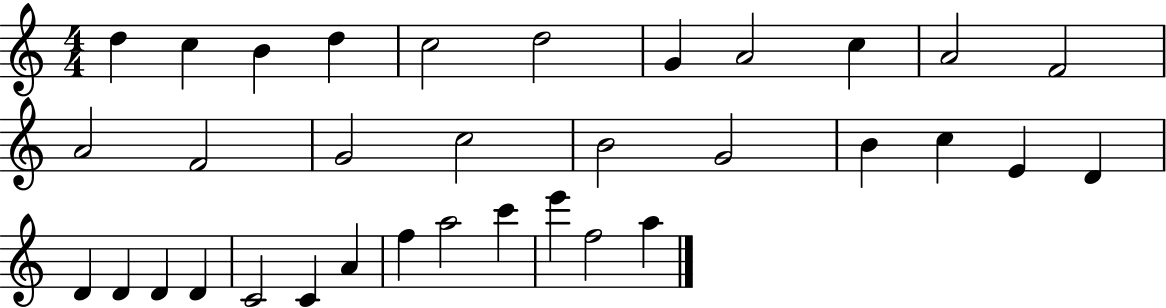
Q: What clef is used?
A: treble